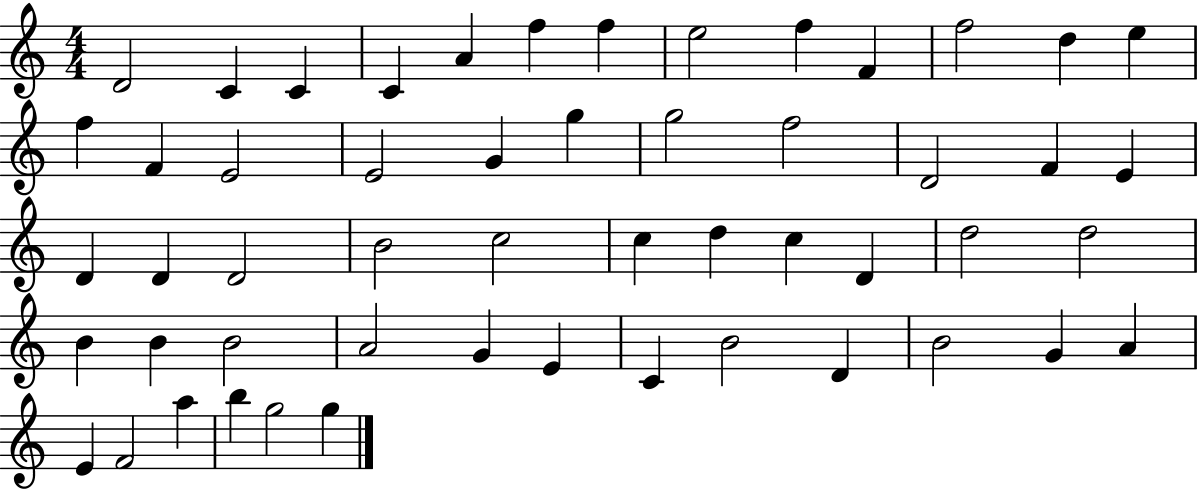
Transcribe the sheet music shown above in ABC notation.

X:1
T:
M:4/4
L:1/8
K:C
D4 C2 C2 | C2 A2 f2 f2 | e4 f2 F2 | f4 d2 e2 |
f2 F2 E4 | E4 G2 g2 | g4 f4 | D4 F2 E2 |
D2 D2 D4 | B4 c4 | c2 d2 c2 D2 | d4 d4 |
B2 B2 B4 | A4 G2 E2 | C2 B4 D2 | B4 G2 A2 |
E2 F4 a2 | b2 g4 g2 |]